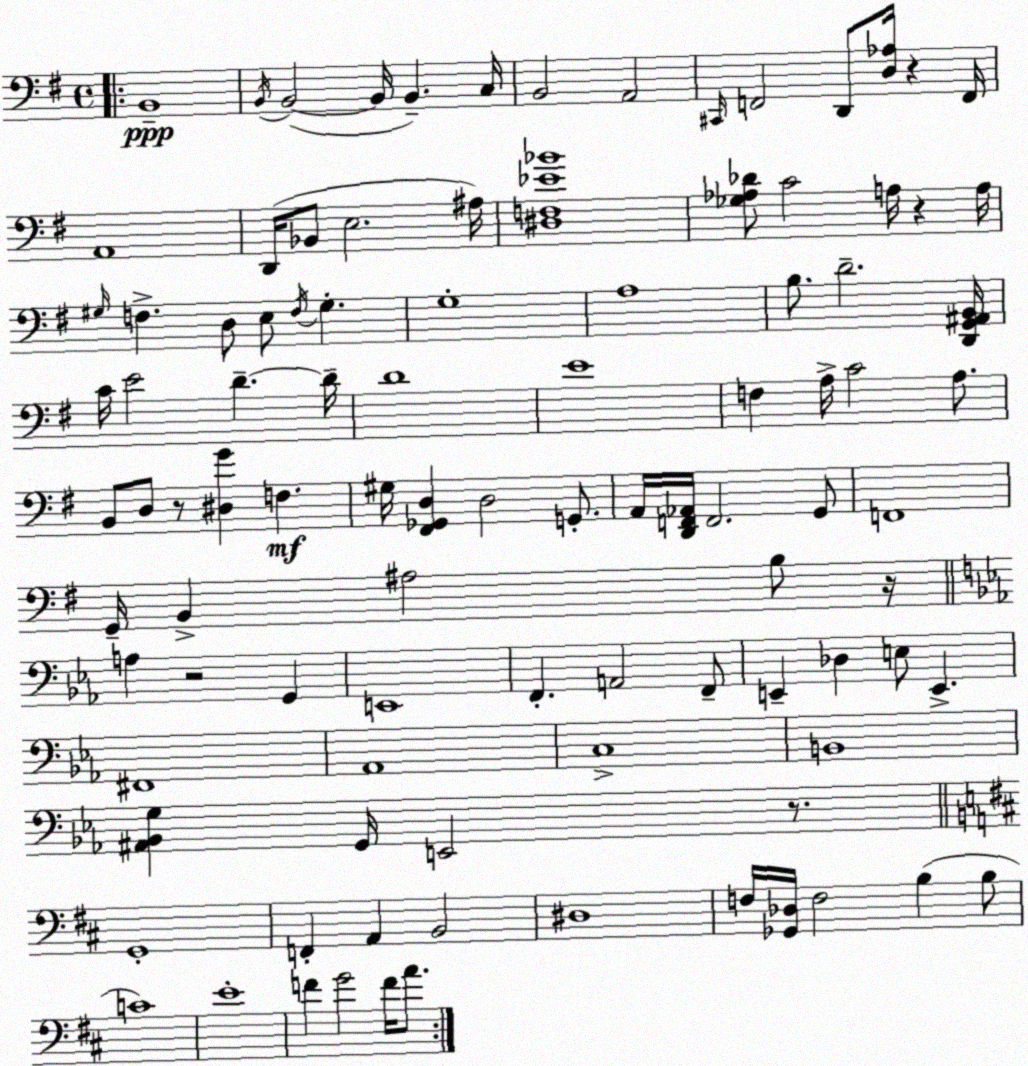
X:1
T:
M:C
L:1/8
K:G clef=bass
|: !ppp!!tenuto!B,,8 | {/B,,/2} (B,,4- B,,/2 !tenuto!B,,3) C,/2 | B,,4 A,,4 | {^C,,/2} =F,,4 D,, [D,_A,]/2 z2 =F,,/2 |
A,,8 | (D,,/2 _B,, E,6 ^A,/2) | [^D,=F,_E_B]8 | [_G,_A,_D] C4 =A,/2 z2 =A,/2 |
{^G,/2} !accent!=F,3 D, E, {/=F,/2} .^G,3 | .G,8 | A,8 | B,3/2 !tenuto!D6 [D,,G,,^A,,B,,]/2 |
C/2 E4 !tenuto!D3- !tenuto!D/2 | D8 | E8 | =F,2 !accent!A,/2 C4 A,3/2 |
B,, D, z [^D,G]2 !mf!=F,3 | ^G,/2 [F,,_G,,D,]2 D,4 .=G,,3/2 | A,,/2 [D,,=F,,_A,,]/2 =F,,6 G,, | =F,,8 |
!tenuto!G,,/2 !accent!B,,2 ^A,4 B, z/2 ||
K:Cm clef=bass
=A,2 z4 G,,2 | =E,,8 | .F,,3 =A,,4 !tenuto!F,, | !tenuto!=E,,2 _D,2 =E, !accent!=E,,3 |
^F,,8 | A,,8 | !accent!C,8 | =B,,8 |
[^A,,B,,G,]2 G,,/2 =E,,4 z3/2 ||
K:D clef=bass
.G,,8 | .=F,,2 A,,2 B,,4 | ^D,8 | =F,/2 [_G,,_D,]/2 =F,4 (B,2 B, |
=C8) | .E8 | =F2 G4 =F/2 A3/2 :|